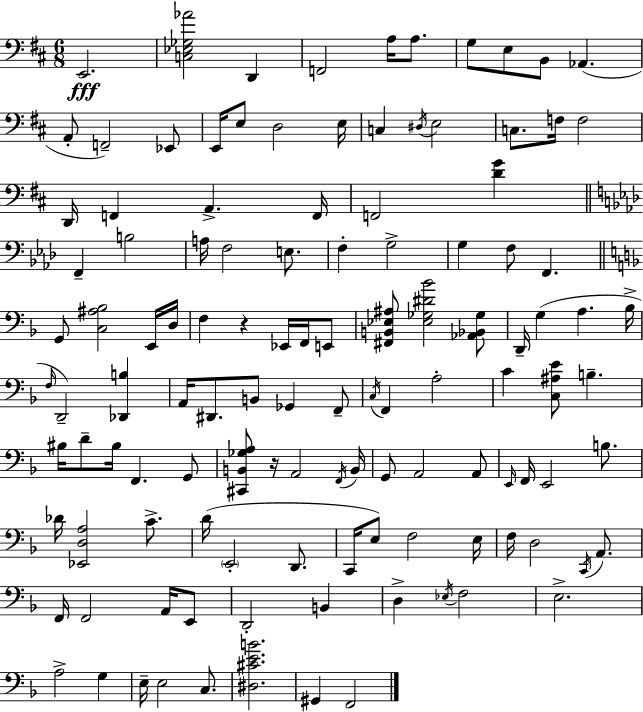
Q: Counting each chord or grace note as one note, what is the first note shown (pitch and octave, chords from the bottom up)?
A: E2